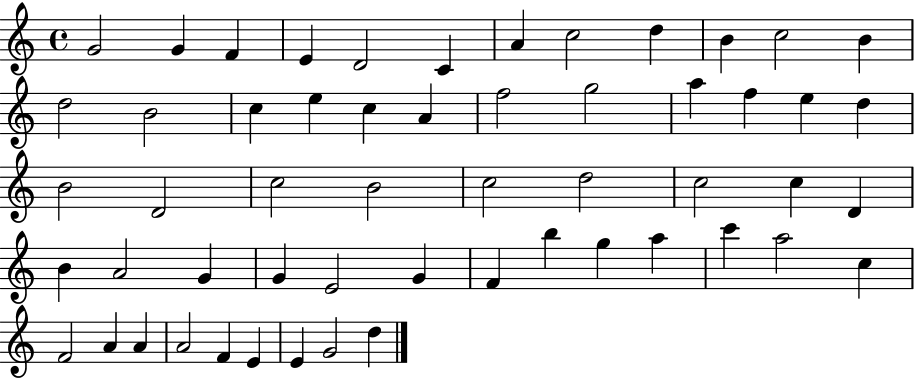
G4/h G4/q F4/q E4/q D4/h C4/q A4/q C5/h D5/q B4/q C5/h B4/q D5/h B4/h C5/q E5/q C5/q A4/q F5/h G5/h A5/q F5/q E5/q D5/q B4/h D4/h C5/h B4/h C5/h D5/h C5/h C5/q D4/q B4/q A4/h G4/q G4/q E4/h G4/q F4/q B5/q G5/q A5/q C6/q A5/h C5/q F4/h A4/q A4/q A4/h F4/q E4/q E4/q G4/h D5/q